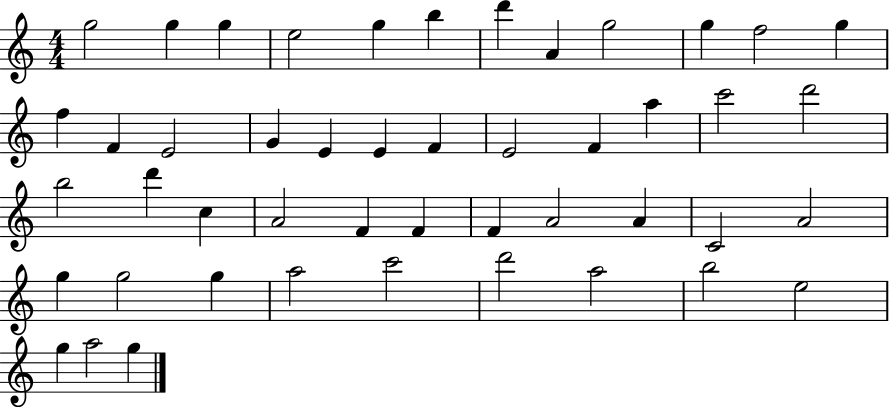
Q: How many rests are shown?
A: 0